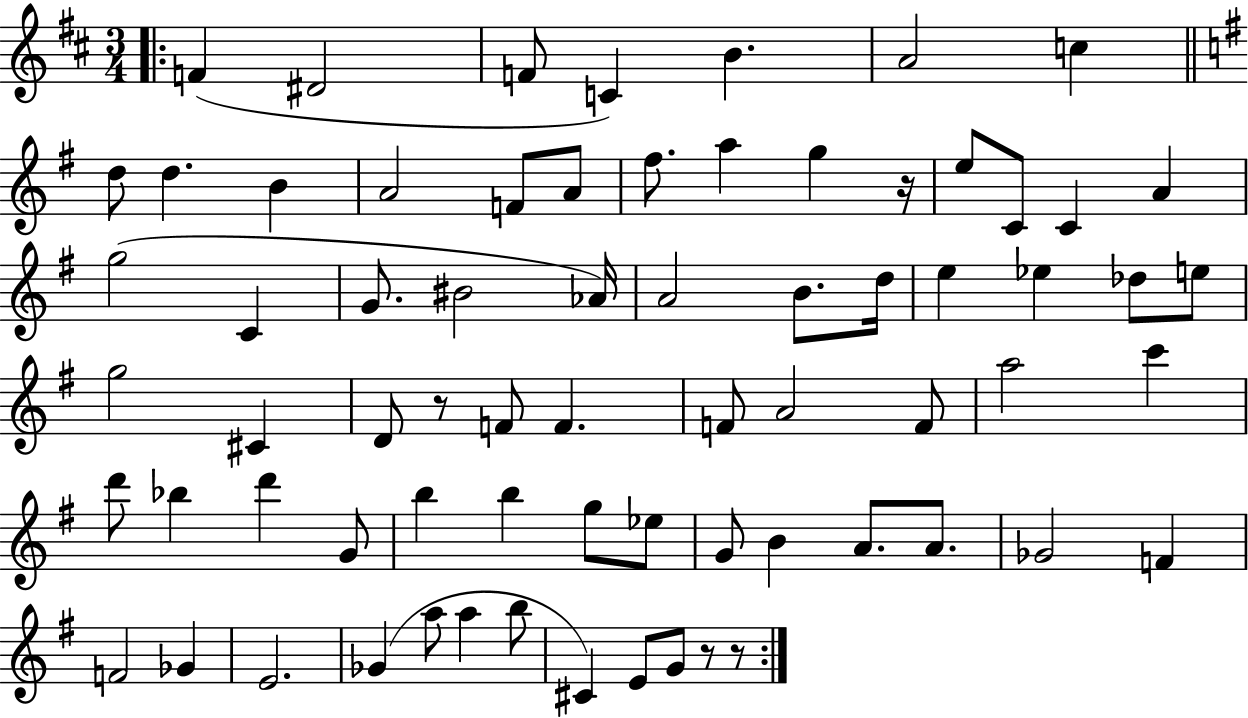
X:1
T:
M:3/4
L:1/8
K:D
|: (=F2 ^D4 | =F =C2) B3 | A4 =c2 ||
K:G
d d3 B2 | A4 =F A | f3/2 a2 g2 z/2 | e C C2 A2 |
(g4 C2 | G3/2 ^B4 _A/2) | A4 B3/2 d/2 | e2 _e2 _d =e |
g4 ^C2 | D z =F =F3 | =F A4 =F | a4 c'2 |
d' _b2 d'2 G | b2 b2 g _e | G B2 A3/2 A3/2 | _G4 =F2 |
=F4 _G2 | E6 | (_G2 a a2 b | ^C2) E G z z :|